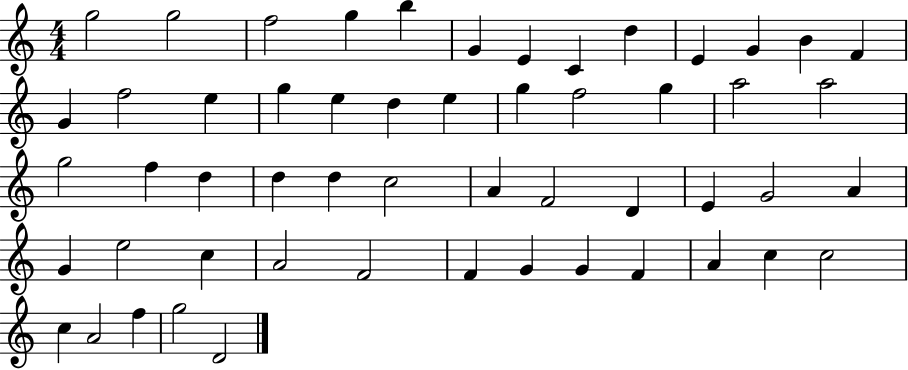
X:1
T:
M:4/4
L:1/8
K:C
g4 g4 | f4 g2 b2 | G2 E2 C2 d2 | E2 G2 B2 F2 |
G2 f4 e2 | g2 e2 d2 e2 | g2 f4 g2 | a4 a4 |
g4 f2 d2 | d2 d2 c4 | A2 F4 D2 | E2 G4 A2 |
G2 e4 c2 | A4 F4 | F2 G2 G2 F2 | A2 c2 c4 |
c2 A4 f2 | g4 D4 |]